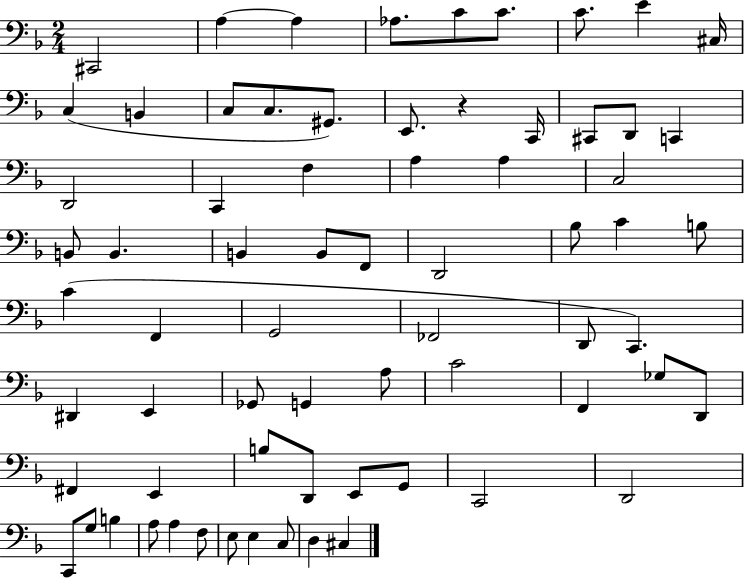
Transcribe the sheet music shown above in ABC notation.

X:1
T:
M:2/4
L:1/8
K:F clef=bass
^C,,4 | A,2- A,2 | _A,3/2 C C3/2 | C3/2 E2 ^C,/2 |
(C,2 =B,,2 | C, C,3/2 ^G,,3/2) | E,,3/2 z2 C,,/2 | ^C,, D,, =C,,2 |
D,,4 | C,,2 F,2 | A,2 A,2 | C,4 |
=B,, =B,,3 | =B,,2 =B,, F,, | D,,4 | B, C2 =B, |
(C2 F,,2 | G,,4 | _F,,4 | D,, C,,3) |
^D,,2 E,,2 | _G,, =G,,2 A, | C4 | F,,2 _G, D,, |
^F,,2 E,,2 | =B, D,, E,, G,, | C,,4 | D,,4 |
C,, G, =B,2 | A, A,2 F, | E, E,2 C, | D,2 ^C,2 |]